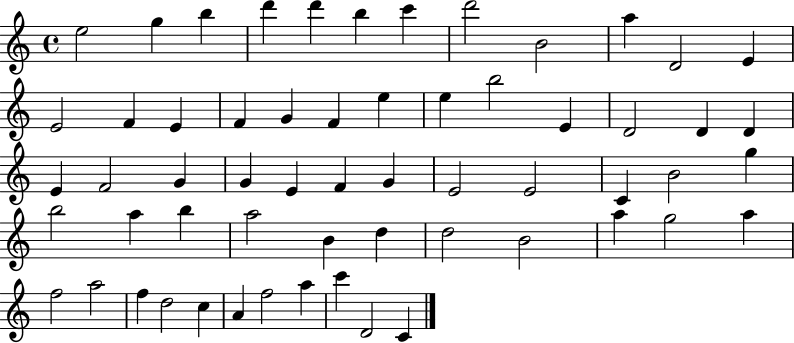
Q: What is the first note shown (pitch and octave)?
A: E5